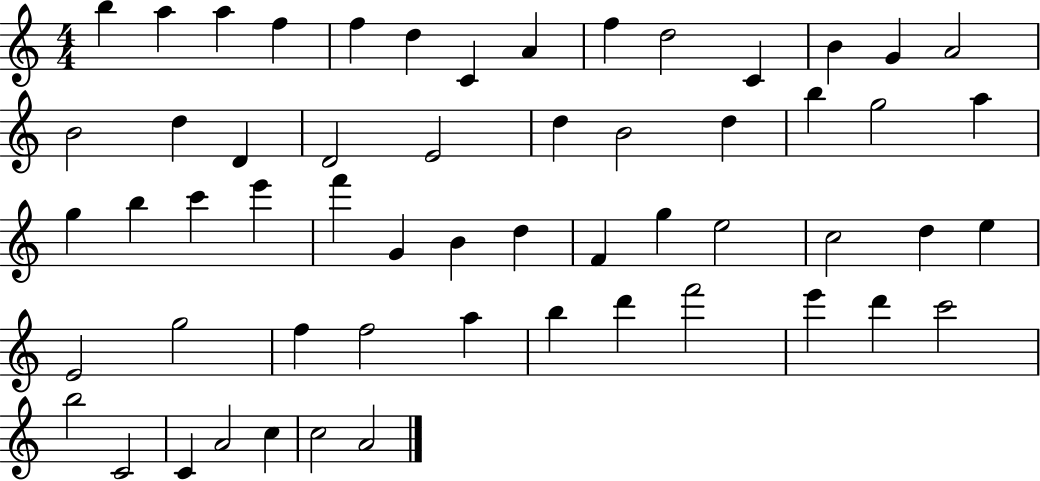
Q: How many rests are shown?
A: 0